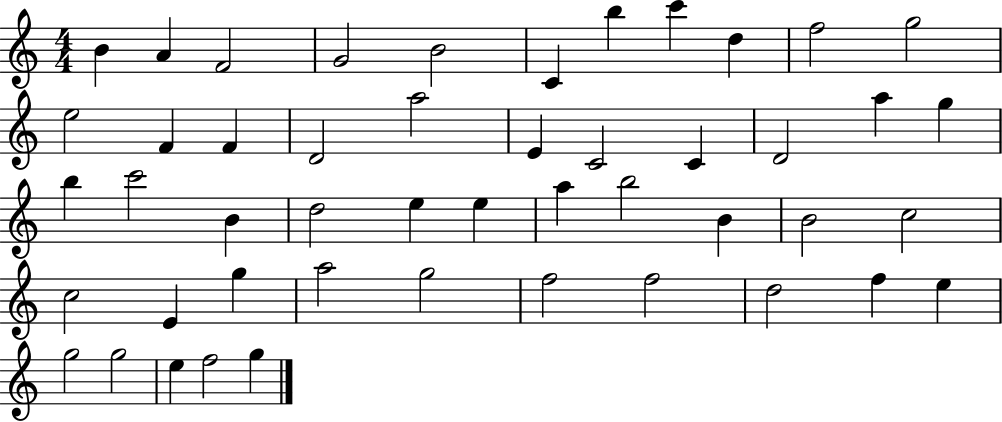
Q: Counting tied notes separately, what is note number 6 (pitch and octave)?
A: C4